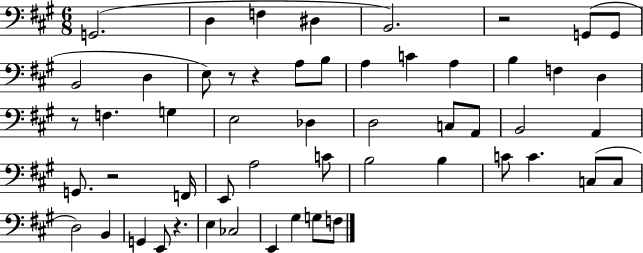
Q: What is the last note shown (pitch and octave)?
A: F3